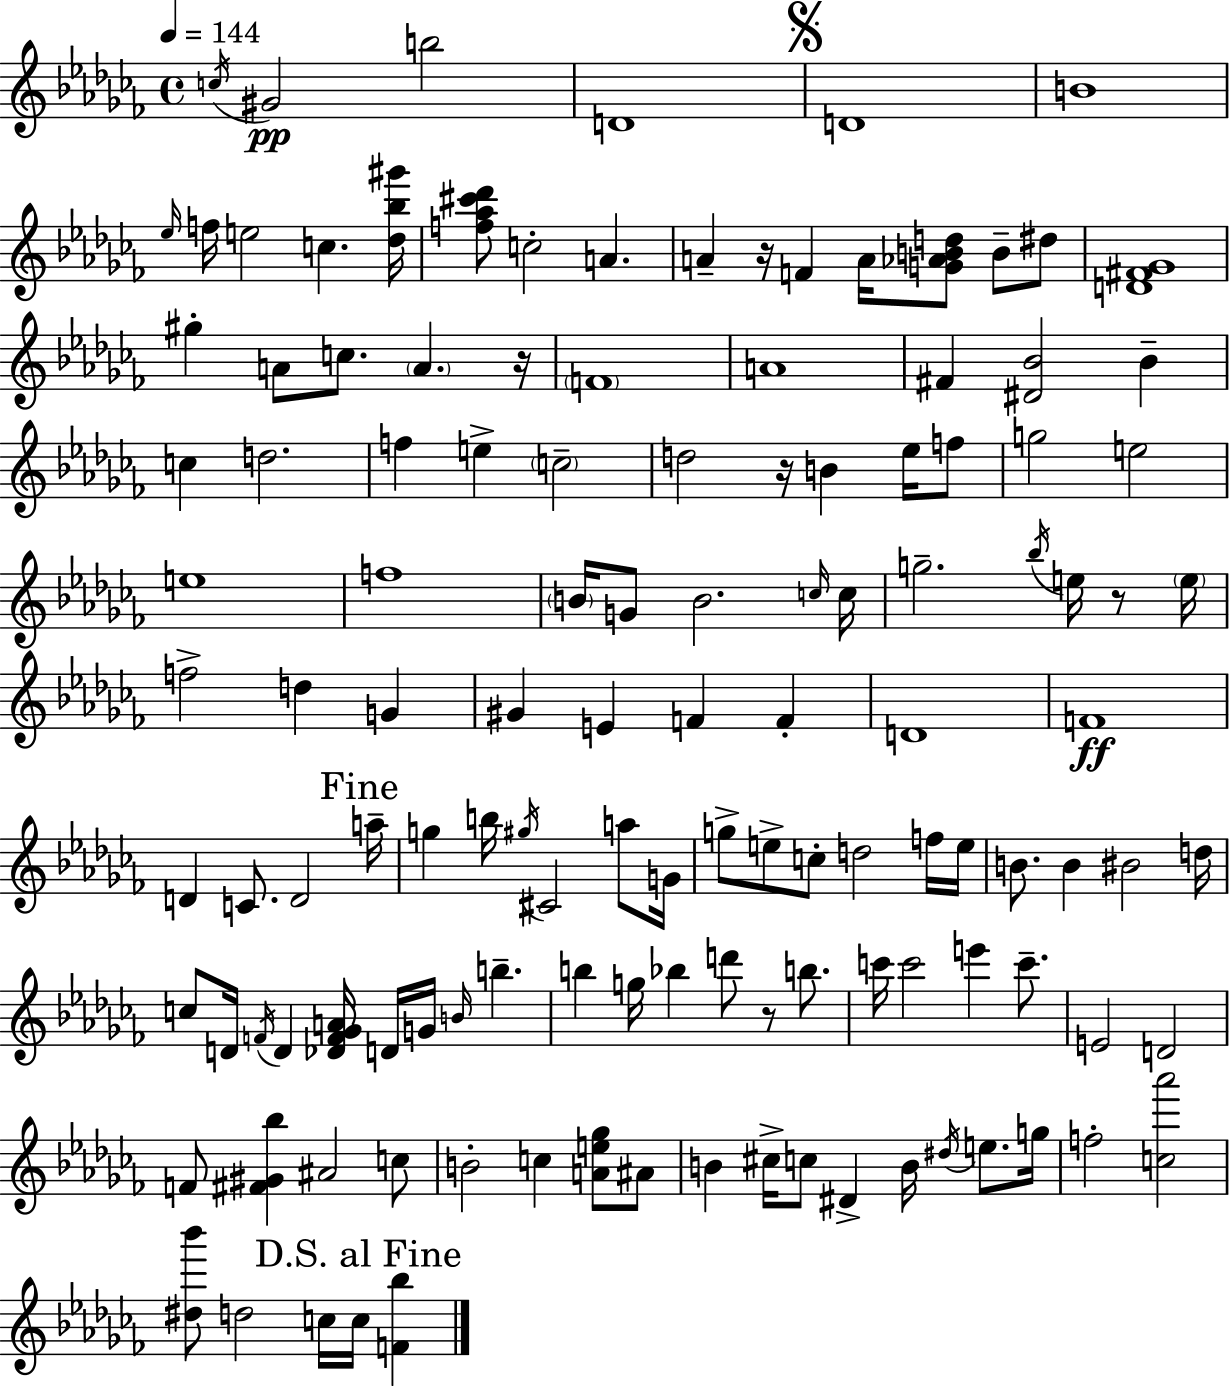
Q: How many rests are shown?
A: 5